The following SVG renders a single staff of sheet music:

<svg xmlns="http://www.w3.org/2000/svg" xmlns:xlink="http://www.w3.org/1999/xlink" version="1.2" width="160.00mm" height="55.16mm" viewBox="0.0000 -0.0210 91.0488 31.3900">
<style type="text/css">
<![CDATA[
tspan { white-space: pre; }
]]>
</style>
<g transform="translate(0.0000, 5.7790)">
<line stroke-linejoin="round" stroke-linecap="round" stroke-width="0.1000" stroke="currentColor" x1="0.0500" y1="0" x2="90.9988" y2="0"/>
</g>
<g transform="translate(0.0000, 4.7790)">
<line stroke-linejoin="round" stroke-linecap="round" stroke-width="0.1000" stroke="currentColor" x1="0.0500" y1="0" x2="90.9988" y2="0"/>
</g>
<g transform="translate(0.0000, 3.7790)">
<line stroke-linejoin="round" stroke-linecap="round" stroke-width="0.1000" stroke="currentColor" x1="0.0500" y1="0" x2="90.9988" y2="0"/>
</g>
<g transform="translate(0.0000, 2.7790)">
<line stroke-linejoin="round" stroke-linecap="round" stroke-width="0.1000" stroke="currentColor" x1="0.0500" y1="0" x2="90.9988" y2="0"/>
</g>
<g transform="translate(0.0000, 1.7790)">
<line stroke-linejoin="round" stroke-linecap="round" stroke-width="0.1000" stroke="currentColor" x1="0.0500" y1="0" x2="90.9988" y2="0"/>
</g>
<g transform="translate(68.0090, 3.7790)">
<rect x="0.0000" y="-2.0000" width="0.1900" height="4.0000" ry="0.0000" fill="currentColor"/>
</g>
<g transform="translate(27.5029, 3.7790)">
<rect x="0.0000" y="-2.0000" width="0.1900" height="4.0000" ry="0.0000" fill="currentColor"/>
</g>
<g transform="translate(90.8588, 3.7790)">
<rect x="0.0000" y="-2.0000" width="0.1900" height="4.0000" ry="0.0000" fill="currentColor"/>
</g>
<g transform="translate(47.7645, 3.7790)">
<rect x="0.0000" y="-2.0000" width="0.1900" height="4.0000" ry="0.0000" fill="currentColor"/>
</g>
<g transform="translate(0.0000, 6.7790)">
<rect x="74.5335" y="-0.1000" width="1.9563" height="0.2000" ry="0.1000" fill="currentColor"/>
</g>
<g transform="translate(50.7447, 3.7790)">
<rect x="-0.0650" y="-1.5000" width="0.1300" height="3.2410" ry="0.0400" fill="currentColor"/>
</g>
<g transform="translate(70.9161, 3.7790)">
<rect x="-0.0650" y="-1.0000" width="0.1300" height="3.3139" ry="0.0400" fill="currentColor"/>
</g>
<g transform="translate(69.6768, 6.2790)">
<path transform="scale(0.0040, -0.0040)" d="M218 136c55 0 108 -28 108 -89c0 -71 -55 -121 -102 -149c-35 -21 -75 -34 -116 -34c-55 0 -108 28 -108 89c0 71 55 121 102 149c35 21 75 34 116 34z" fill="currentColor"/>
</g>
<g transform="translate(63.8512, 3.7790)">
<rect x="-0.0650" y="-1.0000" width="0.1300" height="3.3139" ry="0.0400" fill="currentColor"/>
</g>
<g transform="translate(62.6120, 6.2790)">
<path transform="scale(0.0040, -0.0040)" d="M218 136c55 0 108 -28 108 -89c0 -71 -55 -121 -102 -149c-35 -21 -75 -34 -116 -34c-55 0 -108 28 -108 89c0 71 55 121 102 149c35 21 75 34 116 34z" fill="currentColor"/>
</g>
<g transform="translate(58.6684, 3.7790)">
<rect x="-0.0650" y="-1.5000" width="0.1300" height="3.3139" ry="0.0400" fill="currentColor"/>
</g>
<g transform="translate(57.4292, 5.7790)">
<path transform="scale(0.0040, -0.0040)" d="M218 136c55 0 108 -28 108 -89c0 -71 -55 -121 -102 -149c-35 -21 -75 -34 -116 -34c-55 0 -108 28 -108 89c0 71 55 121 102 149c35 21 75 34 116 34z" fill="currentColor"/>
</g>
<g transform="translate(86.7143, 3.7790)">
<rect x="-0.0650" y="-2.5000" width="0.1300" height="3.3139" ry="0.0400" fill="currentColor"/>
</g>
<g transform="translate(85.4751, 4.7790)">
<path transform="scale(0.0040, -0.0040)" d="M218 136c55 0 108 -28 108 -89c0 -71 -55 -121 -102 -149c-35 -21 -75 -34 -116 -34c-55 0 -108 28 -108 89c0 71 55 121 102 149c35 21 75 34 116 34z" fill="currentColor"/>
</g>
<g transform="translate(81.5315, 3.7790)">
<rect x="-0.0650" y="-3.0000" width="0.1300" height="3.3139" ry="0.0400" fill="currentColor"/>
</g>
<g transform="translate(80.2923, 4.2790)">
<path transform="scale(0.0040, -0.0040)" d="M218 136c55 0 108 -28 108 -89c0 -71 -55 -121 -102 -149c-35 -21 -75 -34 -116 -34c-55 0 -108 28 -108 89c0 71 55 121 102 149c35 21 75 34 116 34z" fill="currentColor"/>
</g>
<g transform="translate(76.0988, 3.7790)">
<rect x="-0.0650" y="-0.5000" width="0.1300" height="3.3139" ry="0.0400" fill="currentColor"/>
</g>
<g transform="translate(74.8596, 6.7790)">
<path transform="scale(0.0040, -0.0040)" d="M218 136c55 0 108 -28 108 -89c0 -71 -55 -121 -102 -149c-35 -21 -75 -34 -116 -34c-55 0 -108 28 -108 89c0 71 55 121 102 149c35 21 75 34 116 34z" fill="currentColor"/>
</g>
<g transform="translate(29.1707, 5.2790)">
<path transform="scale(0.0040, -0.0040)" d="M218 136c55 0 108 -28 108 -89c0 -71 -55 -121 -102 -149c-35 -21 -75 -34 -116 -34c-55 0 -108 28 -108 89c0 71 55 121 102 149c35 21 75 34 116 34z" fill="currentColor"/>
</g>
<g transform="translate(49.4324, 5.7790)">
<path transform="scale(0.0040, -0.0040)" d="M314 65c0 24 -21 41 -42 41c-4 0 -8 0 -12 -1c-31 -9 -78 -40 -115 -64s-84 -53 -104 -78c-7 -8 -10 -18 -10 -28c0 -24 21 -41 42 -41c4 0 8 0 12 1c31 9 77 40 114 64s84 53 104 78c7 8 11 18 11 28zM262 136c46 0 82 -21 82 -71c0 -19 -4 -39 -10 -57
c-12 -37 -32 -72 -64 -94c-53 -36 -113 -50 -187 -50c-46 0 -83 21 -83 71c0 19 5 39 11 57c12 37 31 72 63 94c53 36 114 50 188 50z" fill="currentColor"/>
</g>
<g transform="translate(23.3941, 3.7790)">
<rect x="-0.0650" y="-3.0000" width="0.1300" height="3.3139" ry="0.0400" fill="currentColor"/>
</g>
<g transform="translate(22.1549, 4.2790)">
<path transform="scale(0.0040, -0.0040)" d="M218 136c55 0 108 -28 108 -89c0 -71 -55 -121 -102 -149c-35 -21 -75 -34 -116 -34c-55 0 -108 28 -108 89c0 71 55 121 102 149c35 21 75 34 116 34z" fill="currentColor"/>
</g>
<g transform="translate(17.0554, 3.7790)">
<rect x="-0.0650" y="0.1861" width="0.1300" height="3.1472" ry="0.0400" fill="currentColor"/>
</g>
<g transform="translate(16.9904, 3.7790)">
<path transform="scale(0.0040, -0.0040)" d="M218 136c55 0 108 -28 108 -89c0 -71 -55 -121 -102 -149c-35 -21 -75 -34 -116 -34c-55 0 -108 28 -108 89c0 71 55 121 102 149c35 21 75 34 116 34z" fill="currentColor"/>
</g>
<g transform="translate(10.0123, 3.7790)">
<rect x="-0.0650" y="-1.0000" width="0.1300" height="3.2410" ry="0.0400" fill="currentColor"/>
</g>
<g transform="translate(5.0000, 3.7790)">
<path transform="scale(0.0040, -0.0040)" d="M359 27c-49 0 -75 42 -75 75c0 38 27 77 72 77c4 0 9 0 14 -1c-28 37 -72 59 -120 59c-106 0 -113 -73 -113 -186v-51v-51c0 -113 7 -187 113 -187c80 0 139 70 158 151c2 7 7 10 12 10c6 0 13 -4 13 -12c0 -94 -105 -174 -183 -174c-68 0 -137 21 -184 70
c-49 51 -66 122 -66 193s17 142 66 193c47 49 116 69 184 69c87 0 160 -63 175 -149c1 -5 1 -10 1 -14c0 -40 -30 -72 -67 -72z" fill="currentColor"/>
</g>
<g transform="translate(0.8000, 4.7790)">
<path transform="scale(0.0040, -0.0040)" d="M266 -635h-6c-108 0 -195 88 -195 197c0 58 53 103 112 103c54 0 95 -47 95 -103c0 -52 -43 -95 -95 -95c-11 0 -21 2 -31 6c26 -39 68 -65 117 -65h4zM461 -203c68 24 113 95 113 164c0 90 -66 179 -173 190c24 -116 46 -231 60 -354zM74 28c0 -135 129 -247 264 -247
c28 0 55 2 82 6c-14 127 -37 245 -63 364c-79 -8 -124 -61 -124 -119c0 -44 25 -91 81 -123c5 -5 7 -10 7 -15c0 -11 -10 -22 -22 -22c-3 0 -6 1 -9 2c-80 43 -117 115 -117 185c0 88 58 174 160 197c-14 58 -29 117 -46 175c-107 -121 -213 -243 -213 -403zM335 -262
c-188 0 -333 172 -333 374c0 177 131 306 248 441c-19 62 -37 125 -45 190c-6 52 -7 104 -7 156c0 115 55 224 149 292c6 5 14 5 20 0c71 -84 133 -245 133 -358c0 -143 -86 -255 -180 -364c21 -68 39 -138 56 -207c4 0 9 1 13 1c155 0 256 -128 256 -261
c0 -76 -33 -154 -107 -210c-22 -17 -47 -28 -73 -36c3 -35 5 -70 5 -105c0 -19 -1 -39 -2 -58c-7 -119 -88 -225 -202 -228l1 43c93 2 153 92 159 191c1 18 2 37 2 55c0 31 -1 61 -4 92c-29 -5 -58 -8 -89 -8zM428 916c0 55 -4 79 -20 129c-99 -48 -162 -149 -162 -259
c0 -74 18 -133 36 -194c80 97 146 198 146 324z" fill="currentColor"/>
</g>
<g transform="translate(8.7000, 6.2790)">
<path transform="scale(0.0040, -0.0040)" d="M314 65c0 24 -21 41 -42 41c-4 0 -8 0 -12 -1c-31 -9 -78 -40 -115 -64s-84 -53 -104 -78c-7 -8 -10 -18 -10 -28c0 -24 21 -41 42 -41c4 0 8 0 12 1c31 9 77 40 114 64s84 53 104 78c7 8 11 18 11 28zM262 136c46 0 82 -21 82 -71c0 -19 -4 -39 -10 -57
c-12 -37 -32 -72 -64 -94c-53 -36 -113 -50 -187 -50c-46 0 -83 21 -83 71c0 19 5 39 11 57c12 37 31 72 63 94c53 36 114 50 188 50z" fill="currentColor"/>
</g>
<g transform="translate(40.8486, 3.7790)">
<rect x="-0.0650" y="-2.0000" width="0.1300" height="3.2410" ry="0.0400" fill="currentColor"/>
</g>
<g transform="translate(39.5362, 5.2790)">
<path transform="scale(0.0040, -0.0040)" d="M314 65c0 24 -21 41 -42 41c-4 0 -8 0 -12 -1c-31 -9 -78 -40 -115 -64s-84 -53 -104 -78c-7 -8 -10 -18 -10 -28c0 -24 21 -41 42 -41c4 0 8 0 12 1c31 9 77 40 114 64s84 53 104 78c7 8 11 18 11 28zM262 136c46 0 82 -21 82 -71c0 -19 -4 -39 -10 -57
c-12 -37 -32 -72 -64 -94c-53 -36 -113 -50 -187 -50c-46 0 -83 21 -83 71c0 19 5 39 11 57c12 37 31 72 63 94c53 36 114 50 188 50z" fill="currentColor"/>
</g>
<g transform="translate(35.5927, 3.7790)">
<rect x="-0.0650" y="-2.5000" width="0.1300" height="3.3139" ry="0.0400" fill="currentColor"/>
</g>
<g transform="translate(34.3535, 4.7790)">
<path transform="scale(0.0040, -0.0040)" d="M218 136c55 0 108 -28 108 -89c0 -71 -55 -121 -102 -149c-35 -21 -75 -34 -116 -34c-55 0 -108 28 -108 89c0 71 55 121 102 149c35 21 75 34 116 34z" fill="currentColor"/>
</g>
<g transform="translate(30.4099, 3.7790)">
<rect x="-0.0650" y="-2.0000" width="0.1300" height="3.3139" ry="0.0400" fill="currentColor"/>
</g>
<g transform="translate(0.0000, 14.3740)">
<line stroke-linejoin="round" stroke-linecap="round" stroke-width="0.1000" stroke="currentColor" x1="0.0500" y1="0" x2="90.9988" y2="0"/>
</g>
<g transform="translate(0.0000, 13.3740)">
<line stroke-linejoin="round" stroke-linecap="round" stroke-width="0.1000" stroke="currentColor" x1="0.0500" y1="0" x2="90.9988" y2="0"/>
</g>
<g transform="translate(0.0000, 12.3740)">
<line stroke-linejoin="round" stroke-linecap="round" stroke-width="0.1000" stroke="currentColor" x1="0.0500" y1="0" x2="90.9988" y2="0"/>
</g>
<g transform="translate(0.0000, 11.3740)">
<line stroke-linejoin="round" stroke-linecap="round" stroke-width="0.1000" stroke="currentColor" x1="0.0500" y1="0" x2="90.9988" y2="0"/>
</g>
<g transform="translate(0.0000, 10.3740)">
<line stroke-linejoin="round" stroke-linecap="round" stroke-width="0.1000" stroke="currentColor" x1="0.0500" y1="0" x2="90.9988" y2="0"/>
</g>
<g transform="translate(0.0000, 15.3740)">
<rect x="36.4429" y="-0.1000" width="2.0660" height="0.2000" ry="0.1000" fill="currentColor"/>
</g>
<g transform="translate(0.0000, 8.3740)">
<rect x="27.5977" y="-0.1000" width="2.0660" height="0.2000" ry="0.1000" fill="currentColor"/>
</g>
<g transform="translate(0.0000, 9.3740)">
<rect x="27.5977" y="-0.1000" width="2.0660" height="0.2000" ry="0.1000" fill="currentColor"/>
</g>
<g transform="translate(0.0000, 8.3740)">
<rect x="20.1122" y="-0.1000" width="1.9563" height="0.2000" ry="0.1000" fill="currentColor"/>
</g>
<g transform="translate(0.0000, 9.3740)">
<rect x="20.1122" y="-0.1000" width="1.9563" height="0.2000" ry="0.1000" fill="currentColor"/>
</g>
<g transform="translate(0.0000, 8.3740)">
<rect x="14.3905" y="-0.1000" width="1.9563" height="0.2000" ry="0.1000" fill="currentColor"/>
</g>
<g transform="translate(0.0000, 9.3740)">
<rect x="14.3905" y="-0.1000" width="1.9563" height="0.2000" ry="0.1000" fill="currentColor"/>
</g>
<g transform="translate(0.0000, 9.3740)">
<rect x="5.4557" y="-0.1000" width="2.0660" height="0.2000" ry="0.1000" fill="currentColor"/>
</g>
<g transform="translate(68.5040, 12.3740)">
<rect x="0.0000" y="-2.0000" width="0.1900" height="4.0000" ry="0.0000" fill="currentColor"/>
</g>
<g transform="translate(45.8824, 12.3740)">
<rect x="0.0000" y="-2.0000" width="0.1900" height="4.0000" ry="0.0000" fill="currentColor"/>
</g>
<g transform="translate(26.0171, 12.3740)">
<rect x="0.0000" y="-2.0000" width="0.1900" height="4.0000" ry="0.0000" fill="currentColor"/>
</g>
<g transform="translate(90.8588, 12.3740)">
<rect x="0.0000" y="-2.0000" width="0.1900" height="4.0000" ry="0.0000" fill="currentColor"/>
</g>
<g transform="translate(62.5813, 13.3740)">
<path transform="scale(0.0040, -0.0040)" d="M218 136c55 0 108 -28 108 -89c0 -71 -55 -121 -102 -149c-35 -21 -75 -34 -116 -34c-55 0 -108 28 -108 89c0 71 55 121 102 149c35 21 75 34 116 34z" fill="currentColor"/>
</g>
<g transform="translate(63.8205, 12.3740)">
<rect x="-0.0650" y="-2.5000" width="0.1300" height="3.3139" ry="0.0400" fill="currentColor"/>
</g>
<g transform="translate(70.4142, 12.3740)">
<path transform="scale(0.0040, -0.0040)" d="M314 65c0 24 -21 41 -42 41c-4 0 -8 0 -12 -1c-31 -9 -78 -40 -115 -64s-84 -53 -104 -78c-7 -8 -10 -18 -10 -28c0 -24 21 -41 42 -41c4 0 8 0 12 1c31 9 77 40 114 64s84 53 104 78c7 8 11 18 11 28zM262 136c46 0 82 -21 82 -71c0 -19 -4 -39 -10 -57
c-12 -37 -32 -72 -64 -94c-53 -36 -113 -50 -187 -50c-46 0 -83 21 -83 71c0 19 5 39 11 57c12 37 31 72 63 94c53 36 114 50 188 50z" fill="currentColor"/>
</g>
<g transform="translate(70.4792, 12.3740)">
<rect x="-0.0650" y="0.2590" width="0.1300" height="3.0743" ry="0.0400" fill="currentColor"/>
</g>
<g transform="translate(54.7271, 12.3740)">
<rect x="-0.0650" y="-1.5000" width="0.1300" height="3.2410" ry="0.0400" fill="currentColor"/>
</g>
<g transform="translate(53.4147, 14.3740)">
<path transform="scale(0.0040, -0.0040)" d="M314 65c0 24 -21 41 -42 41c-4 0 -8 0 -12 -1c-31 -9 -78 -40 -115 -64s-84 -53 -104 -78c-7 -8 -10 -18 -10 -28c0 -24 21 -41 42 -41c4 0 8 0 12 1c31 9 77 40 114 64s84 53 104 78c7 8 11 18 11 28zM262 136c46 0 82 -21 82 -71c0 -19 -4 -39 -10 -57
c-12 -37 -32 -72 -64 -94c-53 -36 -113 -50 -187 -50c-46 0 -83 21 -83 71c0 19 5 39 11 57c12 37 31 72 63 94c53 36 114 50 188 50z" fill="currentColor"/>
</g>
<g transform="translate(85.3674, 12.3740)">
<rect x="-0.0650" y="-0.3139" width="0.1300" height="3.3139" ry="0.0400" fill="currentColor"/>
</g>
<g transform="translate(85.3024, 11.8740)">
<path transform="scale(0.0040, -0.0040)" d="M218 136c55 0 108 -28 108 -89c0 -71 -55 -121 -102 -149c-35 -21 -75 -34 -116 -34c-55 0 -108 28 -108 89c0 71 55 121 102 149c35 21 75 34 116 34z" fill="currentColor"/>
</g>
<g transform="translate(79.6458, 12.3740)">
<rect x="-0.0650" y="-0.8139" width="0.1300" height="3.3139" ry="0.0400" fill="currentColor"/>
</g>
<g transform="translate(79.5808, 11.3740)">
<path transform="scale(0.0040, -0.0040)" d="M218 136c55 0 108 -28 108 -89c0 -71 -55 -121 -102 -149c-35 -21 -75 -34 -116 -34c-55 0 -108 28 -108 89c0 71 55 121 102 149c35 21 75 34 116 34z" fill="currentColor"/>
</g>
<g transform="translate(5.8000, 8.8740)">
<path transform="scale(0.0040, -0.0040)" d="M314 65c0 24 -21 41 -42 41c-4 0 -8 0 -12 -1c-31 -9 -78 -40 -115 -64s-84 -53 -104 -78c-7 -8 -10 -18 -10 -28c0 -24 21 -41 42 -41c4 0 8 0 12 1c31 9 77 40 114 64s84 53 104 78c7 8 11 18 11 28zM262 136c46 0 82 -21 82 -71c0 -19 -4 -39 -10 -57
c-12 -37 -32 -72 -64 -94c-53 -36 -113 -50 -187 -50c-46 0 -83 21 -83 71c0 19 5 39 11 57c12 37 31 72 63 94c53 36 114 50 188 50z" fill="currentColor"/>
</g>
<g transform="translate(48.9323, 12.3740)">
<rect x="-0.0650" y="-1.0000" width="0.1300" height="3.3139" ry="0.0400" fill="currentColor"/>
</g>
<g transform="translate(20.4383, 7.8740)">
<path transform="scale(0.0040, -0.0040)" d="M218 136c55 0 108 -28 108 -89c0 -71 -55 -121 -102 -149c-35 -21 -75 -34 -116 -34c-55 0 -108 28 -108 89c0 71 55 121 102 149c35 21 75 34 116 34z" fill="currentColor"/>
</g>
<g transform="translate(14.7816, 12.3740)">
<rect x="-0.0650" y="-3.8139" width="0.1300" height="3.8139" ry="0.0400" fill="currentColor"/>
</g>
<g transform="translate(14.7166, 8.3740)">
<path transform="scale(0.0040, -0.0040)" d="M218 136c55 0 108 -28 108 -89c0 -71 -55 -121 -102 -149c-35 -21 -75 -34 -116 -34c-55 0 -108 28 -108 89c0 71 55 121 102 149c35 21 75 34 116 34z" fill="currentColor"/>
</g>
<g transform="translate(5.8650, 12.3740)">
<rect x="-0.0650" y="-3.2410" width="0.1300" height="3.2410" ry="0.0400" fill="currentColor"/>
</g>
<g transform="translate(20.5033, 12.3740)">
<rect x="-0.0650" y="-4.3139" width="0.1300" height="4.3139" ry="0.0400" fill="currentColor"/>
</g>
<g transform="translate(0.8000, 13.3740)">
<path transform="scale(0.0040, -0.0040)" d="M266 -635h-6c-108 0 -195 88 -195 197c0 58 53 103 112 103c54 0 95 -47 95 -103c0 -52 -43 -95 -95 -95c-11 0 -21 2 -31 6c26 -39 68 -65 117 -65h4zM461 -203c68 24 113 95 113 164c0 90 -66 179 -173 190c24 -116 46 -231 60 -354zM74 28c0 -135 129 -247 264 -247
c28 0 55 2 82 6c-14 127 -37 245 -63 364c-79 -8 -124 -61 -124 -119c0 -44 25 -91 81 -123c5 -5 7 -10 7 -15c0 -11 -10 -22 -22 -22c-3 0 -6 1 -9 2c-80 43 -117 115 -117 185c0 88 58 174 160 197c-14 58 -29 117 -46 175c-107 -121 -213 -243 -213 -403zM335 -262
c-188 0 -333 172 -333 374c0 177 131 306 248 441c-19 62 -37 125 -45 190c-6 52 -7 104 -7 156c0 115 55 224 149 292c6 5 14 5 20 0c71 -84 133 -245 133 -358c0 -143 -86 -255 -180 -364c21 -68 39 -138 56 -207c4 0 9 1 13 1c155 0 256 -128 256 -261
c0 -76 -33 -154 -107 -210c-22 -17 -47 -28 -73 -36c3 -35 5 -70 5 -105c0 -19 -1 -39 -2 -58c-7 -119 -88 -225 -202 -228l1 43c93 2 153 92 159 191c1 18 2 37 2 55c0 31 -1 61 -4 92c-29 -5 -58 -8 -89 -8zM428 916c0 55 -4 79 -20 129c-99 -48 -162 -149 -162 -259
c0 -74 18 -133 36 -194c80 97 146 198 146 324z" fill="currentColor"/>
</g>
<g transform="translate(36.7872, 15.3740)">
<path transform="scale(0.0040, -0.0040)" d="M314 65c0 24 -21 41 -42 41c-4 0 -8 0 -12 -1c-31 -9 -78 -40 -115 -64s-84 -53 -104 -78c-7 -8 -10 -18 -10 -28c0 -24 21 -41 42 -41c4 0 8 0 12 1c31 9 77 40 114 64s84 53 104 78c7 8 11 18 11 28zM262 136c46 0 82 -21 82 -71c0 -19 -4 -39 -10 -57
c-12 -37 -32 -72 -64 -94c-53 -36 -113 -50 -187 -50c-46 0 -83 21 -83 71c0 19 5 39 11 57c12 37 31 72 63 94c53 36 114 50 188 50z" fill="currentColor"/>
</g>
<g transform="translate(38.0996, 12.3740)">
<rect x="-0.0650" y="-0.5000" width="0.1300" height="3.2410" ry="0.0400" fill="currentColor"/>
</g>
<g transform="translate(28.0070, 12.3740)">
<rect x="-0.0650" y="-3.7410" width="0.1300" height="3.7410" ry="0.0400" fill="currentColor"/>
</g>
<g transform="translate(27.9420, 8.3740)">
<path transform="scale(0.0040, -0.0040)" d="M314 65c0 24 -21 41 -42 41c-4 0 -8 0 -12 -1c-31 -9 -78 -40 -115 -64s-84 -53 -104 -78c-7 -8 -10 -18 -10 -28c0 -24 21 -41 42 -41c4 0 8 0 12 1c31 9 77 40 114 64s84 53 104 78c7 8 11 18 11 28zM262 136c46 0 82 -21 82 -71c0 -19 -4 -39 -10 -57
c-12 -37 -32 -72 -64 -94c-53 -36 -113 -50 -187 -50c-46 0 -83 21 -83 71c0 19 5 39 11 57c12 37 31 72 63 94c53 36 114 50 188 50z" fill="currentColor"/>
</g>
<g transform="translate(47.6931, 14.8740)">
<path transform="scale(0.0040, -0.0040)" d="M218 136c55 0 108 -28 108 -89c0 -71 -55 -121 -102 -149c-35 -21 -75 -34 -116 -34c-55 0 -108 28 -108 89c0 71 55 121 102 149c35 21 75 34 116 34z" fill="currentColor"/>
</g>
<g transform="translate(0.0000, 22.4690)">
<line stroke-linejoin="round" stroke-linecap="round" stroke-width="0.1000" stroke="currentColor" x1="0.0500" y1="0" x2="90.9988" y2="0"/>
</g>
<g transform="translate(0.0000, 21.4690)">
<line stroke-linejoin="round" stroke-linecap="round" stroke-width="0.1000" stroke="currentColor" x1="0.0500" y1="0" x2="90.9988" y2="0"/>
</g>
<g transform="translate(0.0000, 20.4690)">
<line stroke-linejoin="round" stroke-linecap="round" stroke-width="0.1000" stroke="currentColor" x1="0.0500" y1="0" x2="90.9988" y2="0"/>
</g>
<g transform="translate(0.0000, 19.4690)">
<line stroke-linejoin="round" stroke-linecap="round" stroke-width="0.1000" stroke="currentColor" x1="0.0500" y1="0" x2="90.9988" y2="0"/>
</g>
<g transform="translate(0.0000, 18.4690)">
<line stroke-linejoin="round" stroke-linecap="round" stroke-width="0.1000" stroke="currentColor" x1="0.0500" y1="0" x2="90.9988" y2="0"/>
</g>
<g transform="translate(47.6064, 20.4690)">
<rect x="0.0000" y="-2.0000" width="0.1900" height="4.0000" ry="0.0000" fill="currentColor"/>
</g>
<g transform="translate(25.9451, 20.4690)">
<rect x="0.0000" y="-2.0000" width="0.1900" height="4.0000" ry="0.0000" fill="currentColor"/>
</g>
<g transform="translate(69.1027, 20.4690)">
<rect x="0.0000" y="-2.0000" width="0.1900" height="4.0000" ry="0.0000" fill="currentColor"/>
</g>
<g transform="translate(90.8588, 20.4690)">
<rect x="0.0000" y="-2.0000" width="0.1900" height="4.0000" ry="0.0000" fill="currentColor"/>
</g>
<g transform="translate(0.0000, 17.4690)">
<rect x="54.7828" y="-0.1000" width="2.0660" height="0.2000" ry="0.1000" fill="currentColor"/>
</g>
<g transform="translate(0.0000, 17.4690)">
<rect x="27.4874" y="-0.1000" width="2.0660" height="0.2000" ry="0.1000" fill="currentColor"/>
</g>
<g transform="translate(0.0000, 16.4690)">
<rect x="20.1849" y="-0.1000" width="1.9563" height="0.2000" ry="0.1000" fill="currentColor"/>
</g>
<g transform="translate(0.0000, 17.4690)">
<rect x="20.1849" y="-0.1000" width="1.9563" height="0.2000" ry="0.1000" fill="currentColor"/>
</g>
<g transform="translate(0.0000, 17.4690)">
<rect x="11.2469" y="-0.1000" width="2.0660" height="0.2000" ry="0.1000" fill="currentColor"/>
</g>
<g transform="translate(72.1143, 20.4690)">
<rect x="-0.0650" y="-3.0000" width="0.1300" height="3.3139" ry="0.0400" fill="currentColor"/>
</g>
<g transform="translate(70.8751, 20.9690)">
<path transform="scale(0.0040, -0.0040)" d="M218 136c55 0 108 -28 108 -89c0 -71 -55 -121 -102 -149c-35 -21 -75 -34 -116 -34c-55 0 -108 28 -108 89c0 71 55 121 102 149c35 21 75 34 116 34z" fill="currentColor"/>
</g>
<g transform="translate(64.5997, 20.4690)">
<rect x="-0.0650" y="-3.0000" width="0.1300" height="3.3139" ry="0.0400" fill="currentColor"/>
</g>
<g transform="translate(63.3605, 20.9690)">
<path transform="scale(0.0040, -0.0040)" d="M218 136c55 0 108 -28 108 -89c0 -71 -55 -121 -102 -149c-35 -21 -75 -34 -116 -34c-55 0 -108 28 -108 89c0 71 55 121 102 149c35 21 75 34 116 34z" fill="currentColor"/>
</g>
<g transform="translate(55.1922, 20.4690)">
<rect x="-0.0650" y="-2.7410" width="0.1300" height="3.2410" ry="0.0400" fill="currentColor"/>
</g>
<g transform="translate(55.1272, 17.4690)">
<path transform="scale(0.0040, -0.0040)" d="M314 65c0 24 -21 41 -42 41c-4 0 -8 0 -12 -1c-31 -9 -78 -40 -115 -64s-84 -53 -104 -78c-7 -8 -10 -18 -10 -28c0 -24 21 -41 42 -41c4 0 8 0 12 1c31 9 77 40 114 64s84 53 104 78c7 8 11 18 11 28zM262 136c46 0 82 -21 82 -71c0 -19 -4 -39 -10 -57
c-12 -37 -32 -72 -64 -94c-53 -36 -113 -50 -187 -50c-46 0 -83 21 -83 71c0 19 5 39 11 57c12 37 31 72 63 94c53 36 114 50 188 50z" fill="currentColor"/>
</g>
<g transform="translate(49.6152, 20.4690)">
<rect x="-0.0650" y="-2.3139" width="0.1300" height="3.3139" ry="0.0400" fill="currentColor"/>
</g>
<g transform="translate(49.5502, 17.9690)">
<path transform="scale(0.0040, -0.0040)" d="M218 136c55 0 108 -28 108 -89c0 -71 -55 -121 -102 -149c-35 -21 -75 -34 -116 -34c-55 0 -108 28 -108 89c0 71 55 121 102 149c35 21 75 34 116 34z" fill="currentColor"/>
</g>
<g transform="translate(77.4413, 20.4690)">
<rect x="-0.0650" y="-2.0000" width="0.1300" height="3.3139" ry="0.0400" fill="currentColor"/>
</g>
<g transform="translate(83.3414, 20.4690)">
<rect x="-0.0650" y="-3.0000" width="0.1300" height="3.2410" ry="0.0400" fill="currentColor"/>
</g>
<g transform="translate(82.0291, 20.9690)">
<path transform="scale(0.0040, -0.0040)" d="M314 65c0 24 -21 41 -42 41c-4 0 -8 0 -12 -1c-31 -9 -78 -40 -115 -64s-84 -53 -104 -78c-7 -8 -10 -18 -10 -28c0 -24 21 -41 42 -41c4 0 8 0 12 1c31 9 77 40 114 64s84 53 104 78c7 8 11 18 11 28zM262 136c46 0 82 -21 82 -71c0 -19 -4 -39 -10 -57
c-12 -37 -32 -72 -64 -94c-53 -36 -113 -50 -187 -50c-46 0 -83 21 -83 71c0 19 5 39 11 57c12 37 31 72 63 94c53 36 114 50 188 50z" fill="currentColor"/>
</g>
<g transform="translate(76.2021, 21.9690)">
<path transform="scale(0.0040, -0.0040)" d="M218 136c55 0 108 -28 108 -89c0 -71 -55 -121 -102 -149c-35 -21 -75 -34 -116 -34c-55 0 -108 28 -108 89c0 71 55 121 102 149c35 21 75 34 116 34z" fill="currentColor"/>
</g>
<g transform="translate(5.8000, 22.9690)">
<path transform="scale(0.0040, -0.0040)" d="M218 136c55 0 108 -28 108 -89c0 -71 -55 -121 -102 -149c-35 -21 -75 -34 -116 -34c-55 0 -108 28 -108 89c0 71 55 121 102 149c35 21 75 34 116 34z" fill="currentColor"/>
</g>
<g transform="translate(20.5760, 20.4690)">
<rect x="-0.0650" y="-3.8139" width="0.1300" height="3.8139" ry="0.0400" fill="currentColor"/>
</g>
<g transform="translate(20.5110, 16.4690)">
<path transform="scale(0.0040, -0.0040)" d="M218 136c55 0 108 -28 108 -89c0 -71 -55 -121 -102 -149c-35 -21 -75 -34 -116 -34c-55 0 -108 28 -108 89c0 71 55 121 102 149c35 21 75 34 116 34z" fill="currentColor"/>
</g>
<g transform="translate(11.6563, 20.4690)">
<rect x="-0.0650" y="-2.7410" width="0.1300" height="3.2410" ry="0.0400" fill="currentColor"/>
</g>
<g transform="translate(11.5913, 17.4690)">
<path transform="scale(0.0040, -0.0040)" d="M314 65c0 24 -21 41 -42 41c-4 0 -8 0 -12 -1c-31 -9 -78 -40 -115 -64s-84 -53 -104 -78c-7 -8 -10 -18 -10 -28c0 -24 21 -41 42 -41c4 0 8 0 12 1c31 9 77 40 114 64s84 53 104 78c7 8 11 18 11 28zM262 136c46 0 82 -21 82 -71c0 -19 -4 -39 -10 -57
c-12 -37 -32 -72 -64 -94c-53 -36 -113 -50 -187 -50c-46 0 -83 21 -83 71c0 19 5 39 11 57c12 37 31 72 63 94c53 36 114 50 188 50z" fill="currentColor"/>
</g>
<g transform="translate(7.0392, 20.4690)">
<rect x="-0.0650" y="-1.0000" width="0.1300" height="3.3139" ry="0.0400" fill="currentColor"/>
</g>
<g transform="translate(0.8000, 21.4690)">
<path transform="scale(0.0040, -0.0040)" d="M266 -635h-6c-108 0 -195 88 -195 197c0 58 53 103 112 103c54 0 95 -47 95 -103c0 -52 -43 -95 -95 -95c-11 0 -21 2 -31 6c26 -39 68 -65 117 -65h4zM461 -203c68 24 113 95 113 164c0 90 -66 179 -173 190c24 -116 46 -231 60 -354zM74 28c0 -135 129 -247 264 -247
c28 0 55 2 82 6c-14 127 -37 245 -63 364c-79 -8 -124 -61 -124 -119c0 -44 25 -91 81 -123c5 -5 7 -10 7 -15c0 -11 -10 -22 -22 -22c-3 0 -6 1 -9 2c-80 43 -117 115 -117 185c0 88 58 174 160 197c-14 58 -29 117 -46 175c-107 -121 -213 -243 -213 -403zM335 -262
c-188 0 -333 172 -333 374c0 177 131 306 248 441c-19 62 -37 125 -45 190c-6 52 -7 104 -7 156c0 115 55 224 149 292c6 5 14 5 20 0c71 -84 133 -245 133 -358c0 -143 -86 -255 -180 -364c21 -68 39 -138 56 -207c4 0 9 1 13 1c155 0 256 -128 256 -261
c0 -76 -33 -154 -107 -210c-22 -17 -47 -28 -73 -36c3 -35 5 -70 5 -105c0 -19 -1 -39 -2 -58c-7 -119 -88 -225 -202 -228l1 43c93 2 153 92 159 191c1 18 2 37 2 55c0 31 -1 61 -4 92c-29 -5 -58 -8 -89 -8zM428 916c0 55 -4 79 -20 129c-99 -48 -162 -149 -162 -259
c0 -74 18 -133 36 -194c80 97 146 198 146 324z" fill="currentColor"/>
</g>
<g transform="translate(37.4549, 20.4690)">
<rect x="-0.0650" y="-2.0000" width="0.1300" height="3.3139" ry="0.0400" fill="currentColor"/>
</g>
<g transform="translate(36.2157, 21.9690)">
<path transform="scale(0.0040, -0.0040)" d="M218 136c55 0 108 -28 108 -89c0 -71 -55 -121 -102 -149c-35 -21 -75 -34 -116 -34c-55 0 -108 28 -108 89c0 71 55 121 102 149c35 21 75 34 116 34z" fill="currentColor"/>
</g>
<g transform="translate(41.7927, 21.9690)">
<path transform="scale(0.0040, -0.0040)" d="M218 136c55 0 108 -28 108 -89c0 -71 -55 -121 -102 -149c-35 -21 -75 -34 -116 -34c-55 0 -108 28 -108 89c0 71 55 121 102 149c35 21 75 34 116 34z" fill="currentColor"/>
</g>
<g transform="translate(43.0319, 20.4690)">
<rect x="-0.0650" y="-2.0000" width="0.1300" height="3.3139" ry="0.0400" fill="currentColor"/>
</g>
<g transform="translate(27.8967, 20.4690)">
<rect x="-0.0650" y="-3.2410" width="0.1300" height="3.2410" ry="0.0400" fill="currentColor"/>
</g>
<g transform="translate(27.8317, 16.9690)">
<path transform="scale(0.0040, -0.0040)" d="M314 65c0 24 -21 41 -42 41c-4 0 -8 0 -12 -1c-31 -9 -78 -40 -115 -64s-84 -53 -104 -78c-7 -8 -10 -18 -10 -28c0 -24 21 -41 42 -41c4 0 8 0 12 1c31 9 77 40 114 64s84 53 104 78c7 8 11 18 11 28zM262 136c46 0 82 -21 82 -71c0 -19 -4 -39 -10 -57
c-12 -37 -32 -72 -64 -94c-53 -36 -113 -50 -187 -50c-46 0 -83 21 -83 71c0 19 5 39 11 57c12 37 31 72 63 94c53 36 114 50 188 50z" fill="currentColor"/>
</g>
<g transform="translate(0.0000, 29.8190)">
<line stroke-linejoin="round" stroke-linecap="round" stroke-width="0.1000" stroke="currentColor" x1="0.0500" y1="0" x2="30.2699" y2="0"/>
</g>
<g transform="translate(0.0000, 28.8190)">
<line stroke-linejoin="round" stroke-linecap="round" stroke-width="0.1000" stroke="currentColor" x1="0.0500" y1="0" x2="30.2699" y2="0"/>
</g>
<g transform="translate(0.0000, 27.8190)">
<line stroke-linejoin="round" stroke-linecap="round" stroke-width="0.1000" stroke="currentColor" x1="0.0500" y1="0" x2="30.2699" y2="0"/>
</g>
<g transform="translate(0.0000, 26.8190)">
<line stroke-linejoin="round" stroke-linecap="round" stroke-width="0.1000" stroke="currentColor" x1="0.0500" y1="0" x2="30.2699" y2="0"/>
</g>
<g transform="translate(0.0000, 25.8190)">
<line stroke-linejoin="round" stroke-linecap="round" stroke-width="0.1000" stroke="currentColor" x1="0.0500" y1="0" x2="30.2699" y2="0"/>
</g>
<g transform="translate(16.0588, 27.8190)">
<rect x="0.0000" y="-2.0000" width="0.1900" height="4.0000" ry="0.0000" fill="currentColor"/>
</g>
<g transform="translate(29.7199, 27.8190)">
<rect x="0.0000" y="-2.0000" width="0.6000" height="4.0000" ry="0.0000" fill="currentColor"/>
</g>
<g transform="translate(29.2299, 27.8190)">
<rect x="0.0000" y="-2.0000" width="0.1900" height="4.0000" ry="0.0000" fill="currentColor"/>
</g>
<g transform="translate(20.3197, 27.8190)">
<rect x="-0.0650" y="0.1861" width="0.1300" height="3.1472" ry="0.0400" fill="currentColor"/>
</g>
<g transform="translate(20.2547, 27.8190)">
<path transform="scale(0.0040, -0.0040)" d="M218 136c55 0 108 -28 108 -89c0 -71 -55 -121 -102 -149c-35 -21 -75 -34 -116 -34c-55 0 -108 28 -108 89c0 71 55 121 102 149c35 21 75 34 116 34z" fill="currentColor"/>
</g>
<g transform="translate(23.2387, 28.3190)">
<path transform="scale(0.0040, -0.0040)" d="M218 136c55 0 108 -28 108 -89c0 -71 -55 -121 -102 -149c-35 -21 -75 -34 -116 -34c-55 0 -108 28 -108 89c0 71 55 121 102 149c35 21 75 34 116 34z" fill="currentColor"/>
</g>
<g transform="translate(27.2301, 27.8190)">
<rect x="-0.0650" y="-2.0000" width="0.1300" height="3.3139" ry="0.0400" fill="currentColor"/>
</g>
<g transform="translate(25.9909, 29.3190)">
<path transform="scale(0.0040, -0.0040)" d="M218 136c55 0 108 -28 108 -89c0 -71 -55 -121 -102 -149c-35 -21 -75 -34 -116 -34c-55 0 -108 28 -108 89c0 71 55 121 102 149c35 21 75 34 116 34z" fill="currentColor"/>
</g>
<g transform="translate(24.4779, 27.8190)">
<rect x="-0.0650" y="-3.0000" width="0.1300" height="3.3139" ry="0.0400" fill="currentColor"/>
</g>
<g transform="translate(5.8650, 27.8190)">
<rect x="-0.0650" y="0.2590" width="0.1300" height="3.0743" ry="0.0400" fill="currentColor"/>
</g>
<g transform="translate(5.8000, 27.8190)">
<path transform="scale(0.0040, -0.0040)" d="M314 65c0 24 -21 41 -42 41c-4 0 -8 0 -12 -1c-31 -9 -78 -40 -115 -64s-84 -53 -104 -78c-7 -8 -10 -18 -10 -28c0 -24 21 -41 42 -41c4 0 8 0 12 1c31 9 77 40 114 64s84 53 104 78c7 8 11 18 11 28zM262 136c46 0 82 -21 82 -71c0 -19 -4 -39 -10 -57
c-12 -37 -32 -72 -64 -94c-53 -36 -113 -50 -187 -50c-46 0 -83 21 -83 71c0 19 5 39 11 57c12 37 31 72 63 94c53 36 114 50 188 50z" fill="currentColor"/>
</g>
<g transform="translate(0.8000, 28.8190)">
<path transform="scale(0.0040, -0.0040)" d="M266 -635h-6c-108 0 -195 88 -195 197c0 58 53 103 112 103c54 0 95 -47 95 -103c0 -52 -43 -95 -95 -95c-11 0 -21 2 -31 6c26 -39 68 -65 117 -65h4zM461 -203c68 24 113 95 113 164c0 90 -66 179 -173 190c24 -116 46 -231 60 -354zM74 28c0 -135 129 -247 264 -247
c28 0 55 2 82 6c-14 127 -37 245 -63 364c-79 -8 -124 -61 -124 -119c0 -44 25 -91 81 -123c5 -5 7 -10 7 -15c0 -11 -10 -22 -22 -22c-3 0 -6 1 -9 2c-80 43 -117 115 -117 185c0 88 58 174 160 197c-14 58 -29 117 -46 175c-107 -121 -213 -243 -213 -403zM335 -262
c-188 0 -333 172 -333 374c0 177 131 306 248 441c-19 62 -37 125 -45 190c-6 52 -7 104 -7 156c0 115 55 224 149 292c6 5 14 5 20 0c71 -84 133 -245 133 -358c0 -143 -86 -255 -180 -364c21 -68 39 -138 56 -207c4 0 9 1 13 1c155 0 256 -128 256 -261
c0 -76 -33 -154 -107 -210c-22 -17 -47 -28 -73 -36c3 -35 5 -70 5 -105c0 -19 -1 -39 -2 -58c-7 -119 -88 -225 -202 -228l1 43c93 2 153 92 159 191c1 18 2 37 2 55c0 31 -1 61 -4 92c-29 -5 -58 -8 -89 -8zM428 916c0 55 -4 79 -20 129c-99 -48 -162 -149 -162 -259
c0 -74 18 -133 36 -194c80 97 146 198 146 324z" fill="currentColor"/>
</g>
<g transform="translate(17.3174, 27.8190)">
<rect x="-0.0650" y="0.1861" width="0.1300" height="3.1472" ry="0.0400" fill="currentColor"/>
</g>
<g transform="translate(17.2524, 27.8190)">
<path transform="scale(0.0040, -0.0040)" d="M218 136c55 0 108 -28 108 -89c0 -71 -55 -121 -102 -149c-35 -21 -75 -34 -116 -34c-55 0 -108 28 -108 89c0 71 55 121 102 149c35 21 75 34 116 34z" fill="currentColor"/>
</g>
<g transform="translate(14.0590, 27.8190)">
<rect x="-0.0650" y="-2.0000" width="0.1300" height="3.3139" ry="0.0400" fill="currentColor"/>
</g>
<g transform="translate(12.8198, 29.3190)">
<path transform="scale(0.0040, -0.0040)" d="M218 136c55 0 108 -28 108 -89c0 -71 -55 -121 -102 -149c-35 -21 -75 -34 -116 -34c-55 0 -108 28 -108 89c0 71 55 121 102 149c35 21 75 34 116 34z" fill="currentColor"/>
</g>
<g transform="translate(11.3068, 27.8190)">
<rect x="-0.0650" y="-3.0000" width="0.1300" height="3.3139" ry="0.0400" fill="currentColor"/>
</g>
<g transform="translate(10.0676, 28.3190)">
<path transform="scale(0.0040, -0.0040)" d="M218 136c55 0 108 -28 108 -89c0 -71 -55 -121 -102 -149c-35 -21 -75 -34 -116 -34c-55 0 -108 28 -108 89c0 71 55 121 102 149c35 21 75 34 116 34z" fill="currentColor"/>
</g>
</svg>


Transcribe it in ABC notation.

X:1
T:
M:C
L:1/8
K:C
D4 B2 A2 | F2 G2 F4 | E4 E2 D2 | D2 C2 A2 G2 |
b4 c'2 d'2 | c'4 C4 | D2 E4 G2 | B4 d2 c2 |
D2 a4 c'2 | b4 F2 F2 | g2 a4 A2 | A2 F2 A4 |
B4 A2 F2 | B2 B2 A2 F2 |]